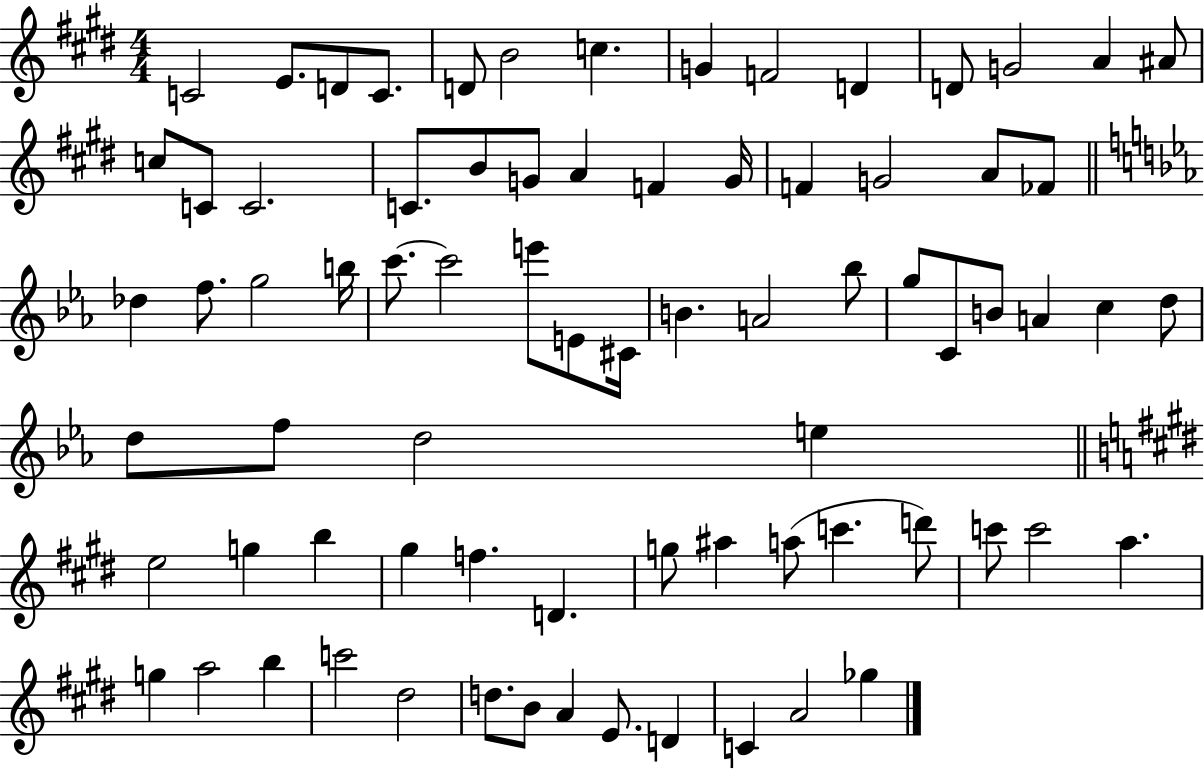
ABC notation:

X:1
T:
M:4/4
L:1/8
K:E
=C4 E3/2 =D =C3/2 | =D B4 =c3 | =G2 =F4 =D2 | =D =G4 A2 ^A |
=c =C =C6 | =C3/2 B =G A2 =F2 =G/2 | =F2 =G4 A _F ||
K:Cm
_d2 f3/2 g4 =b/2 | c'3/2- c'4 =e' =E ^C/2 | =B3 =A4 _b | g C =B =A2 c2 d |
d f d4 =e2 ||
K:E
e4 =g2 b2 | g2 =f3 =D3 | =g ^a2 (=a =c'3 =d') | =c' =c'4 a3 |
=g2 a4 b2 | =c'4 d4 | =d3/2 B A2 E3/2 =D2 | =C2 A4 _g2 |]